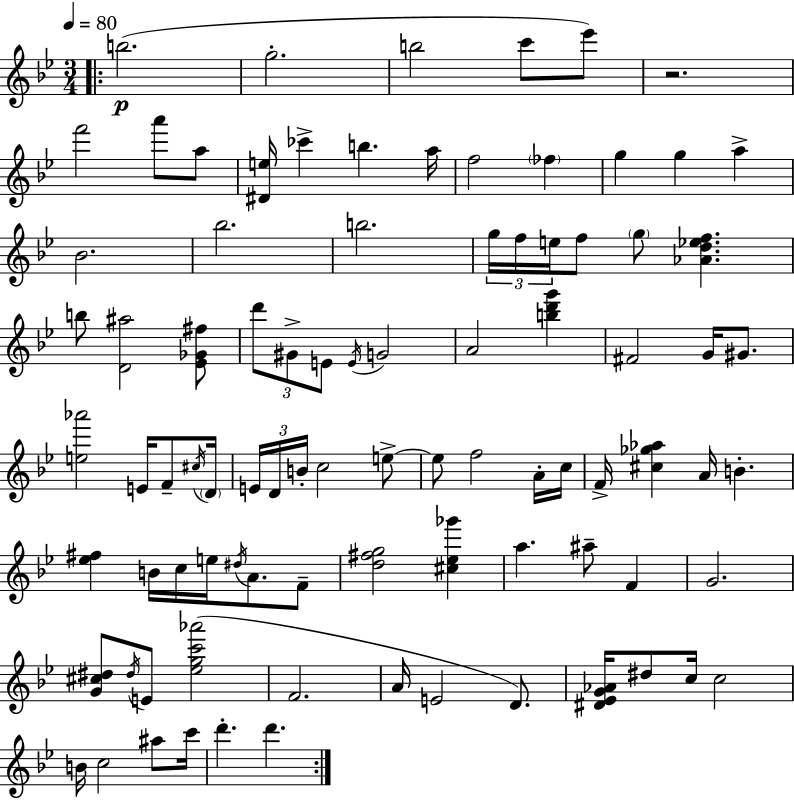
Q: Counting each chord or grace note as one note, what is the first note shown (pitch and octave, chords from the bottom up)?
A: B5